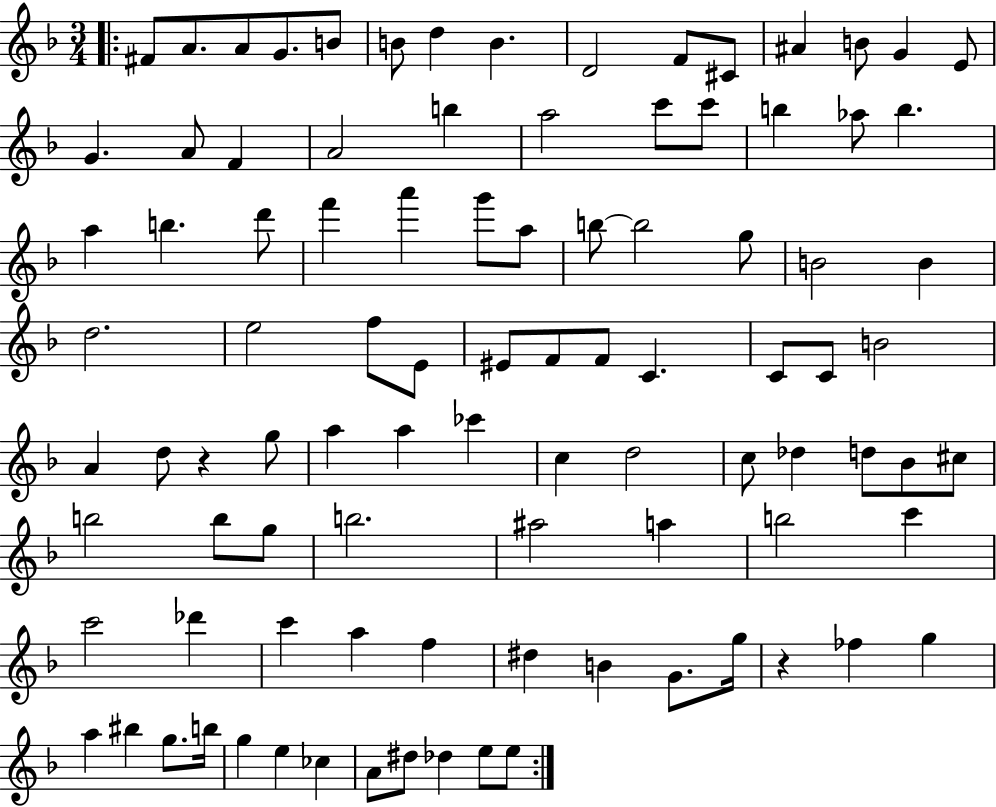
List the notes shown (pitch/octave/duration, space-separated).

F#4/e A4/e. A4/e G4/e. B4/e B4/e D5/q B4/q. D4/h F4/e C#4/e A#4/q B4/e G4/q E4/e G4/q. A4/e F4/q A4/h B5/q A5/h C6/e C6/e B5/q Ab5/e B5/q. A5/q B5/q. D6/e F6/q A6/q G6/e A5/e B5/e B5/h G5/e B4/h B4/q D5/h. E5/h F5/e E4/e E#4/e F4/e F4/e C4/q. C4/e C4/e B4/h A4/q D5/e R/q G5/e A5/q A5/q Cb6/q C5/q D5/h C5/e Db5/q D5/e Bb4/e C#5/e B5/h B5/e G5/e B5/h. A#5/h A5/q B5/h C6/q C6/h Db6/q C6/q A5/q F5/q D#5/q B4/q G4/e. G5/s R/q Fb5/q G5/q A5/q B#5/q G5/e. B5/s G5/q E5/q Cb5/q A4/e D#5/e Db5/q E5/e E5/e